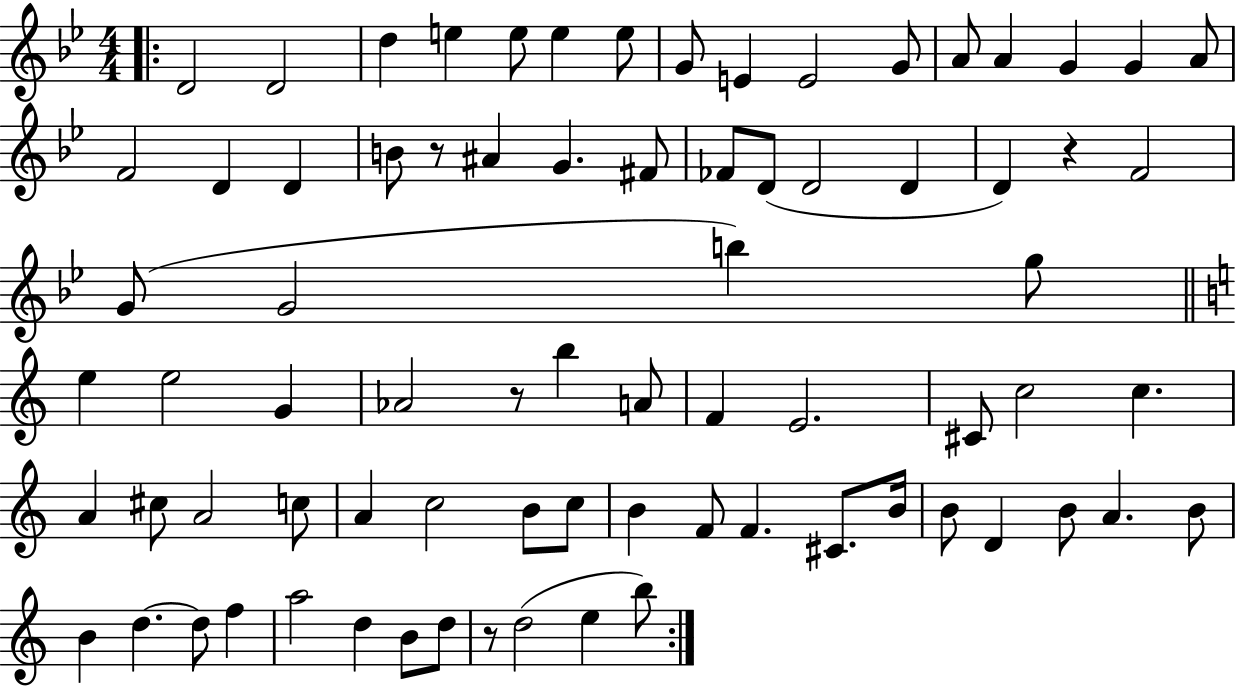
{
  \clef treble
  \numericTimeSignature
  \time 4/4
  \key bes \major
  \repeat volta 2 { \bar ".|:" d'2 d'2 | d''4 e''4 e''8 e''4 e''8 | g'8 e'4 e'2 g'8 | a'8 a'4 g'4 g'4 a'8 | \break f'2 d'4 d'4 | b'8 r8 ais'4 g'4. fis'8 | fes'8 d'8( d'2 d'4 | d'4) r4 f'2 | \break g'8( g'2 b''4) g''8 | \bar "||" \break \key c \major e''4 e''2 g'4 | aes'2 r8 b''4 a'8 | f'4 e'2. | cis'8 c''2 c''4. | \break a'4 cis''8 a'2 c''8 | a'4 c''2 b'8 c''8 | b'4 f'8 f'4. cis'8. b'16 | b'8 d'4 b'8 a'4. b'8 | \break b'4 d''4.~ d''8 f''4 | a''2 d''4 b'8 d''8 | r8 d''2( e''4 b''8) | }
}